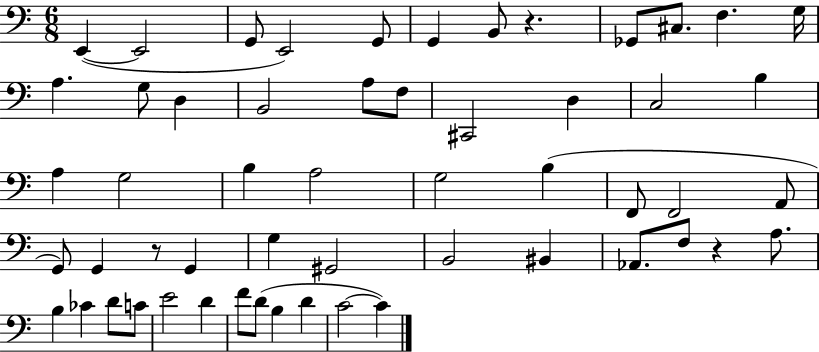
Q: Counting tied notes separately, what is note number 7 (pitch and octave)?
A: B2